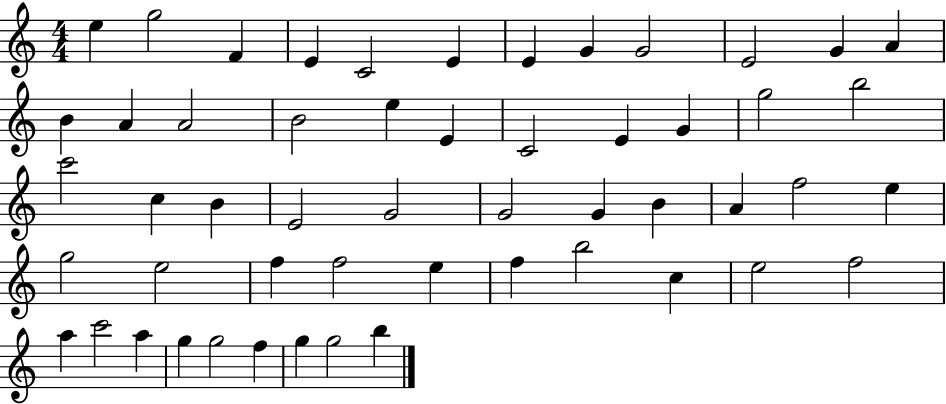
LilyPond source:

{
  \clef treble
  \numericTimeSignature
  \time 4/4
  \key c \major
  e''4 g''2 f'4 | e'4 c'2 e'4 | e'4 g'4 g'2 | e'2 g'4 a'4 | \break b'4 a'4 a'2 | b'2 e''4 e'4 | c'2 e'4 g'4 | g''2 b''2 | \break c'''2 c''4 b'4 | e'2 g'2 | g'2 g'4 b'4 | a'4 f''2 e''4 | \break g''2 e''2 | f''4 f''2 e''4 | f''4 b''2 c''4 | e''2 f''2 | \break a''4 c'''2 a''4 | g''4 g''2 f''4 | g''4 g''2 b''4 | \bar "|."
}